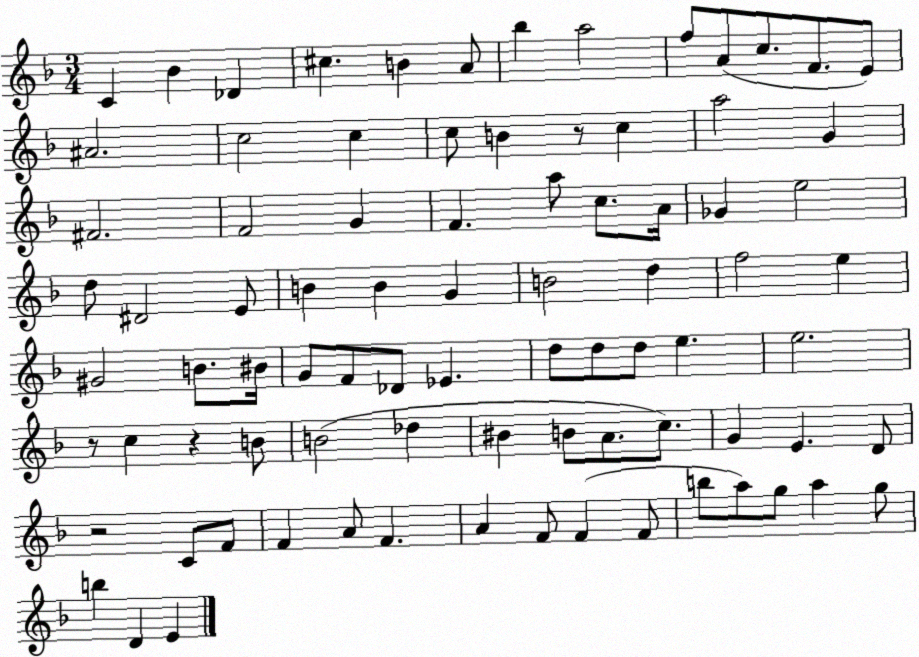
X:1
T:
M:3/4
L:1/8
K:F
C2 B2 _D2 | ^c3 =B2 A | b2 a4 | f (A c3/2 F3/2 E) |
^A6 | c4 c2 | c =B2 z c2 | a4 G2 |
^F6 | F4 G2 | F3 a c3/2 A/2 | _G2 e4 |
d ^D4 E | =B2 =B2 G2 | =B4 d2 | f4 e2 |
^G4 =B3/2 ^B/2 | G F _D _E3 | d d d e3 | e6 |
z c2 z2 =B | (=B4 _d2 | ^B2 =B A3/2 c3/2) | G2 E3 D |
z4 C F | F2 A F3 | A2 F (F2 F | =b a) g a2 g |
=b2 D2 E2 |]